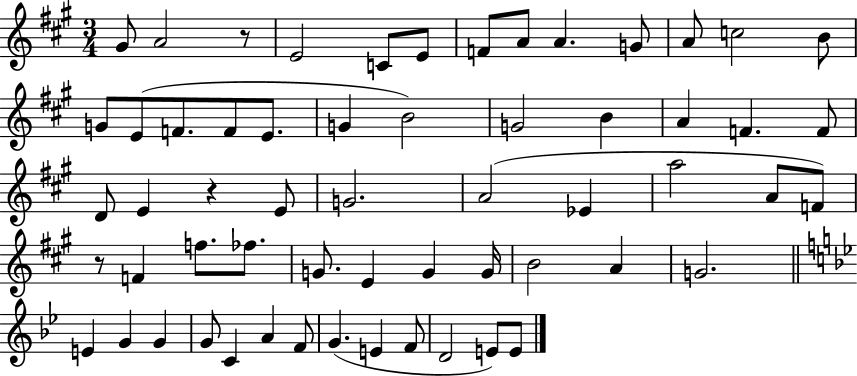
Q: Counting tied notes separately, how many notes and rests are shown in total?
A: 59